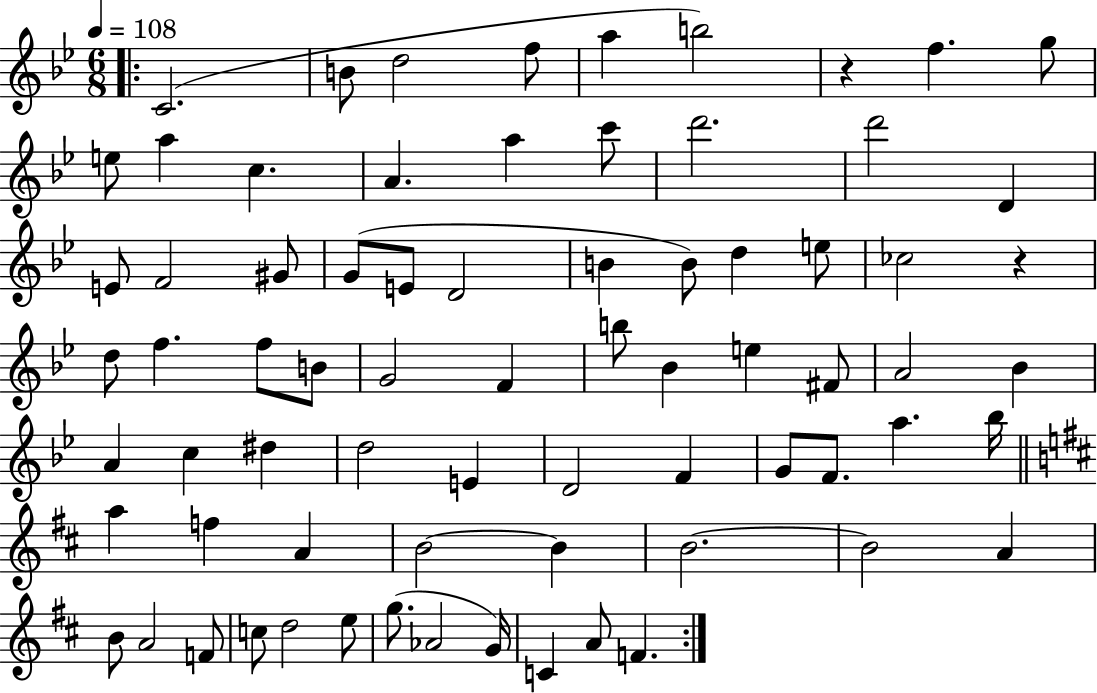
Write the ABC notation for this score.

X:1
T:
M:6/8
L:1/8
Q:1/4=108
K:Bb
|: (C6 | =B d4 f | a2 =b4) | z2 f3 g |
=e a2 c3 | A3 a2 c' | d'6 | d'4 D2 |
=E F4 ^G | (G =E D4 | =B2 =B) d2 =e | _c4 z2 |
d f3 f =B | G4 F2 | =b _B2 =e2 ^F | A4 B2 |
A2 c2 ^d2 | d4 =E2 | D4 F2 | G F3/2 a3 b/2 ||
K:D
a2 =f2 A2 | B4- B2 | B6- | B4 A2 |
B A4 =F | =c d4 e | (g3/2 _A4 G/2) | =C2 A =F3 :|